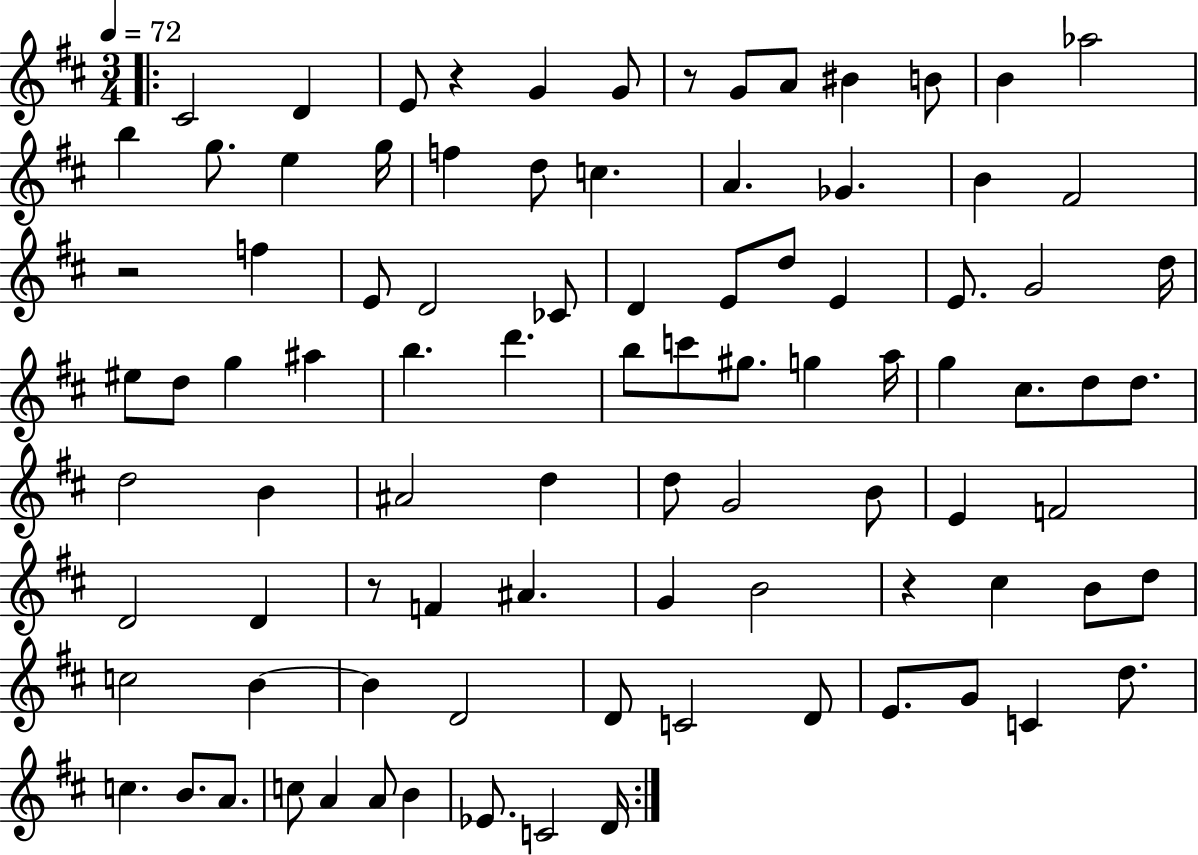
{
  \clef treble
  \numericTimeSignature
  \time 3/4
  \key d \major
  \tempo 4 = 72
  \repeat volta 2 { \bar ".|:" cis'2 d'4 | e'8 r4 g'4 g'8 | r8 g'8 a'8 bis'4 b'8 | b'4 aes''2 | \break b''4 g''8. e''4 g''16 | f''4 d''8 c''4. | a'4. ges'4. | b'4 fis'2 | \break r2 f''4 | e'8 d'2 ces'8 | d'4 e'8 d''8 e'4 | e'8. g'2 d''16 | \break eis''8 d''8 g''4 ais''4 | b''4. d'''4. | b''8 c'''8 gis''8. g''4 a''16 | g''4 cis''8. d''8 d''8. | \break d''2 b'4 | ais'2 d''4 | d''8 g'2 b'8 | e'4 f'2 | \break d'2 d'4 | r8 f'4 ais'4. | g'4 b'2 | r4 cis''4 b'8 d''8 | \break c''2 b'4~ | b'4 d'2 | d'8 c'2 d'8 | e'8. g'8 c'4 d''8. | \break c''4. b'8. a'8. | c''8 a'4 a'8 b'4 | ees'8. c'2 d'16 | }
}